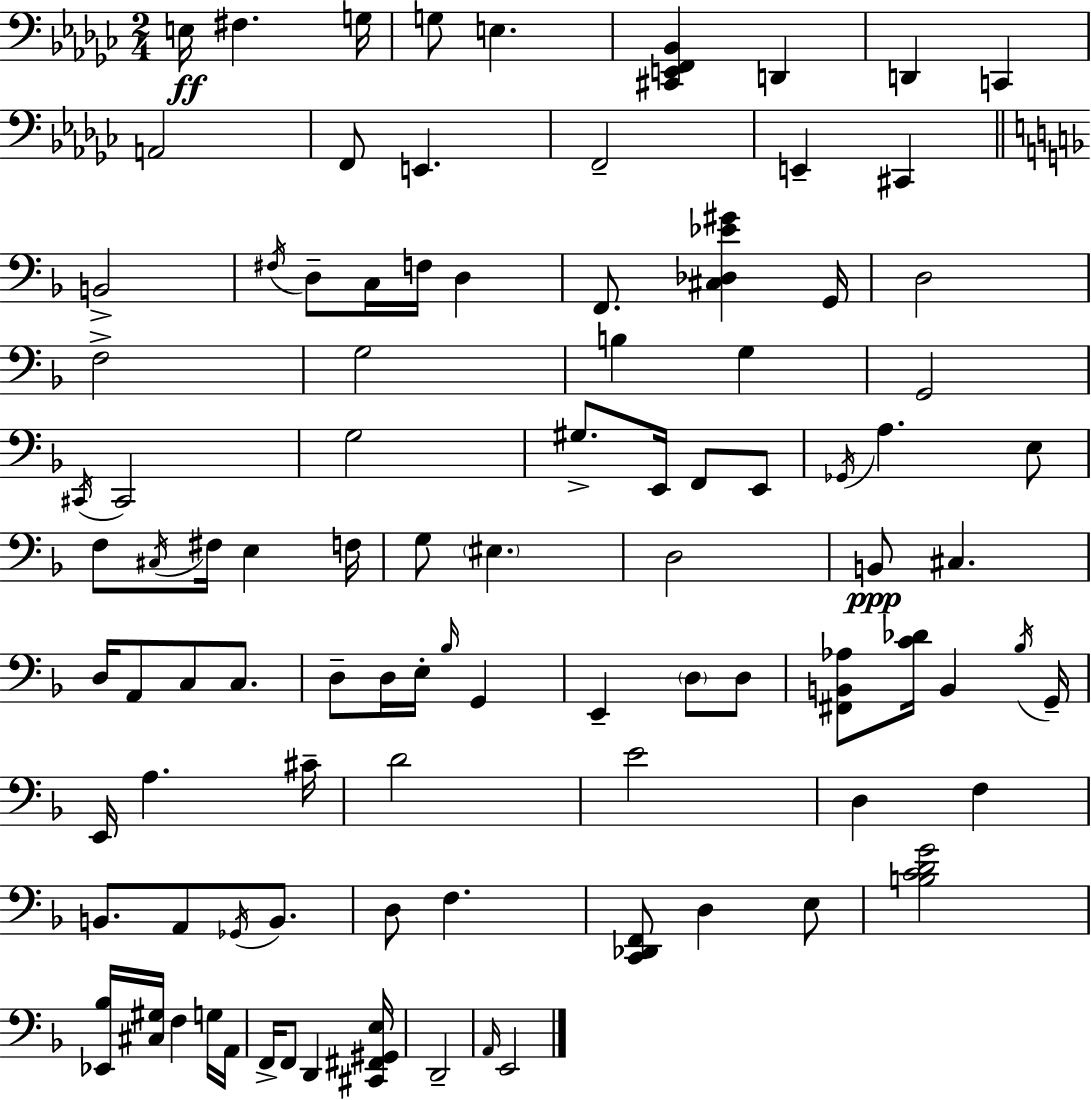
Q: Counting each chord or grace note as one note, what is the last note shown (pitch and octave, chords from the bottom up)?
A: E2